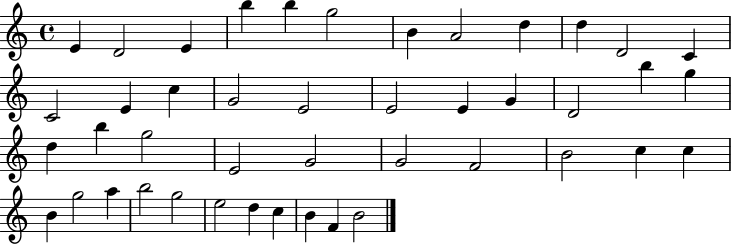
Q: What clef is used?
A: treble